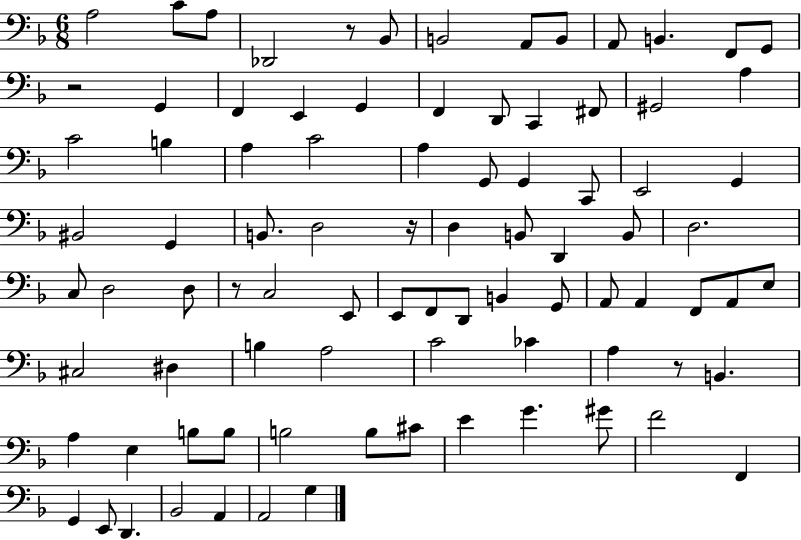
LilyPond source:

{
  \clef bass
  \numericTimeSignature
  \time 6/8
  \key f \major
  a2 c'8 a8 | des,2 r8 bes,8 | b,2 a,8 b,8 | a,8 b,4. f,8 g,8 | \break r2 g,4 | f,4 e,4 g,4 | f,4 d,8 c,4 fis,8 | gis,2 a4 | \break c'2 b4 | a4 c'2 | a4 g,8 g,4 c,8 | e,2 g,4 | \break bis,2 g,4 | b,8. d2 r16 | d4 b,8 d,4 b,8 | d2. | \break c8 d2 d8 | r8 c2 e,8 | e,8 f,8 d,8 b,4 g,8 | a,8 a,4 f,8 a,8 e8 | \break cis2 dis4 | b4 a2 | c'2 ces'4 | a4 r8 b,4. | \break a4 e4 b8 b8 | b2 b8 cis'8 | e'4 g'4. gis'8 | f'2 f,4 | \break g,4 e,8 d,4. | bes,2 a,4 | a,2 g4 | \bar "|."
}